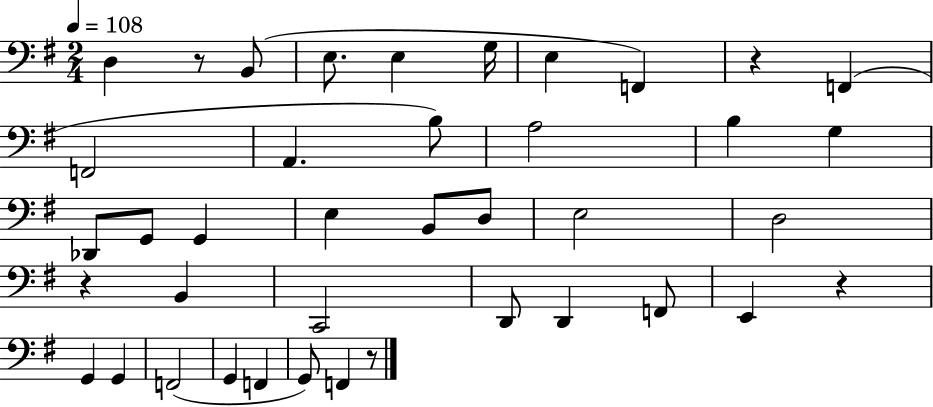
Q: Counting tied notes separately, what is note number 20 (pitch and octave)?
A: D3